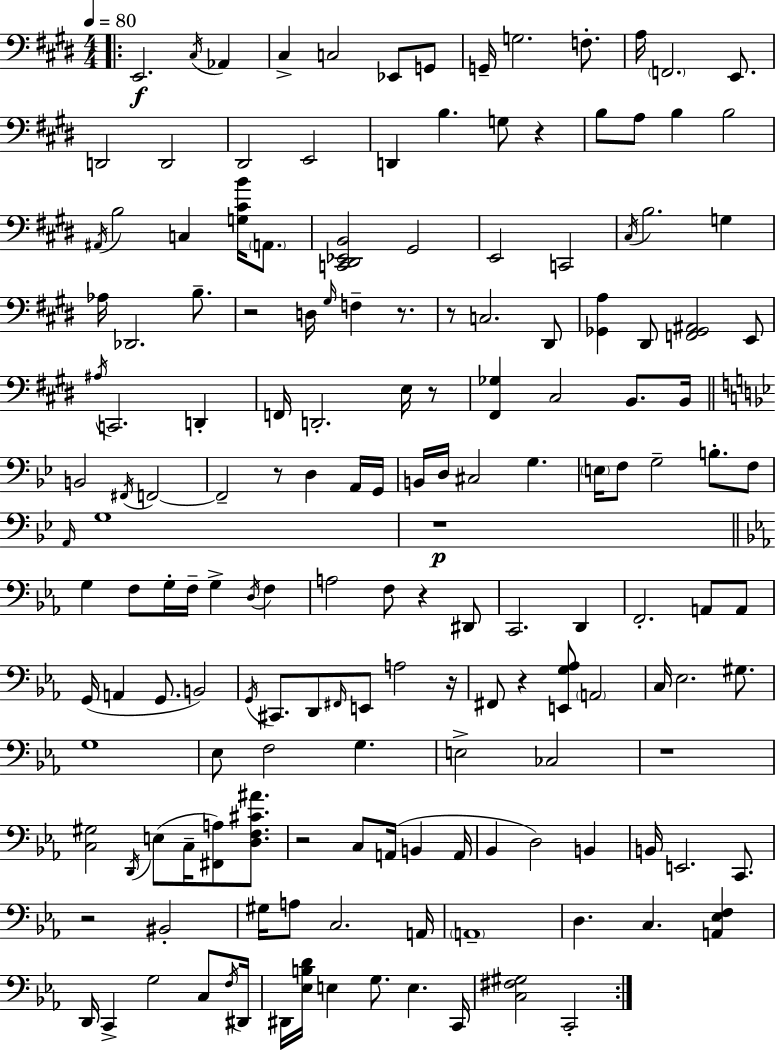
{
  \clef bass
  \numericTimeSignature
  \time 4/4
  \key e \major
  \tempo 4 = 80
  \repeat volta 2 { \bar ".|:" e,2.\f \acciaccatura { cis16 } aes,4 | cis4-> c2 ees,8 g,8 | g,16-- g2. f8.-. | a16 \parenthesize f,2. e,8. | \break d,2 d,2 | dis,2 e,2 | d,4 b4. g8 r4 | b8 a8 b4 b2 | \break \acciaccatura { ais,16 } b2 c4 <g cis' b'>16 \parenthesize a,8. | <c, dis, ees, b,>2 gis,2 | e,2 c,2 | \acciaccatura { cis16 } b2. g4 | \break aes16 des,2. b8.-- | r2 d16 \grace { gis16 } f4-- r8. | r8 c2. dis,8 | <ges, a>4 dis,8 <f, ges, ais,>2 e,8 | \break \acciaccatura { ais16 } c,2. d,4-. | f,16 d,2.-. e16 r8 | <fis, ges>4 cis2 b,8. b,16 | \bar "||" \break \key g \minor b,2 \acciaccatura { fis,16 } f,2~ | f,2-- r8 d4 a,16 g,16 | b,16 d16 cis2 g4. | \parenthesize e16 f8 g2-- b8.-. f8 | \break \grace { a,16 } g1 | r1\p | \bar "||" \break \key c \minor g4 f8 g16-. f16-- g4-> \acciaccatura { d16 } f4 | a2 f8 r4 dis,8 | c,2. d,4 | f,2.-. a,8 a,8 | \break g,16( a,4 g,8. b,2) | \acciaccatura { g,16 } cis,8. d,8 \grace { fis,16 } e,8 a2 r16 | fis,8 r4 <e, g aes>8 \parenthesize a,2 | c16 ees2. gis8. | \break g1 | ees8 f2 g4. | e2-> ces2 | r1 | \break <c gis>2 \acciaccatura { d,16 } e8( c16-- <fis, a>8) <d f cis' ais'>8. | r2 c8 a,16( b,4 a,16 | bes,4 d2) b,4 | b,16 e,2. c,8. | \break r2 bis,2-. | gis16 a8 c2. a,16 | \parenthesize a,1-- | d4. c4. <a, ees f>4 | \break d,16 c,4-> g2 c8 \acciaccatura { f16 } dis,16 | dis,16 <ees b d'>16 e4 g8. e4. c,16 | <c fis gis>2 c,2-. | }
}